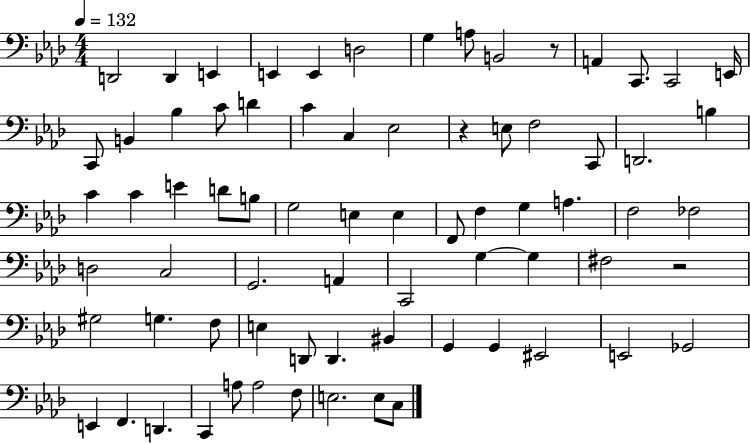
D2/h D2/q E2/q E2/q E2/q D3/h G3/q A3/e B2/h R/e A2/q C2/e. C2/h E2/s C2/e B2/q Bb3/q C4/e D4/q C4/q C3/q Eb3/h R/q E3/e F3/h C2/e D2/h. B3/q C4/q C4/q E4/q D4/e B3/e G3/h E3/q E3/q F2/e F3/q G3/q A3/q. F3/h Fb3/h D3/h C3/h G2/h. A2/q C2/h G3/q G3/q F#3/h R/h G#3/h G3/q. F3/e E3/q D2/e D2/q. B#2/q G2/q G2/q E#2/h E2/h Gb2/h E2/q F2/q. D2/q. C2/q A3/e A3/h F3/e E3/h. E3/e C3/e